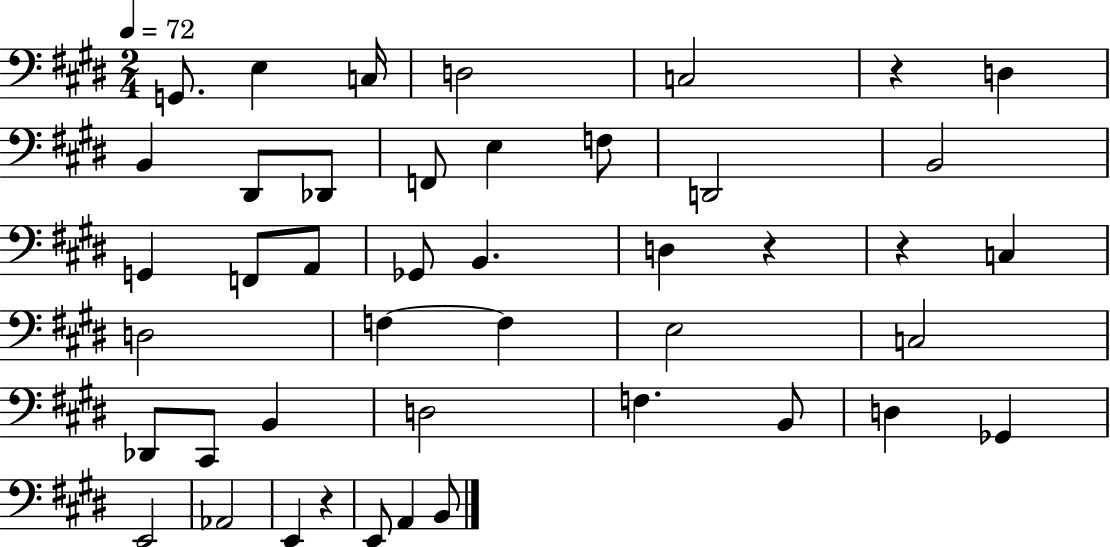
{
  \clef bass
  \numericTimeSignature
  \time 2/4
  \key e \major
  \tempo 4 = 72
  g,8. e4 c16 | d2 | c2 | r4 d4 | \break b,4 dis,8 des,8 | f,8 e4 f8 | d,2 | b,2 | \break g,4 f,8 a,8 | ges,8 b,4. | d4 r4 | r4 c4 | \break d2 | f4~ f4 | e2 | c2 | \break des,8 cis,8 b,4 | d2 | f4. b,8 | d4 ges,4 | \break e,2 | aes,2 | e,4 r4 | e,8 a,4 b,8 | \break \bar "|."
}